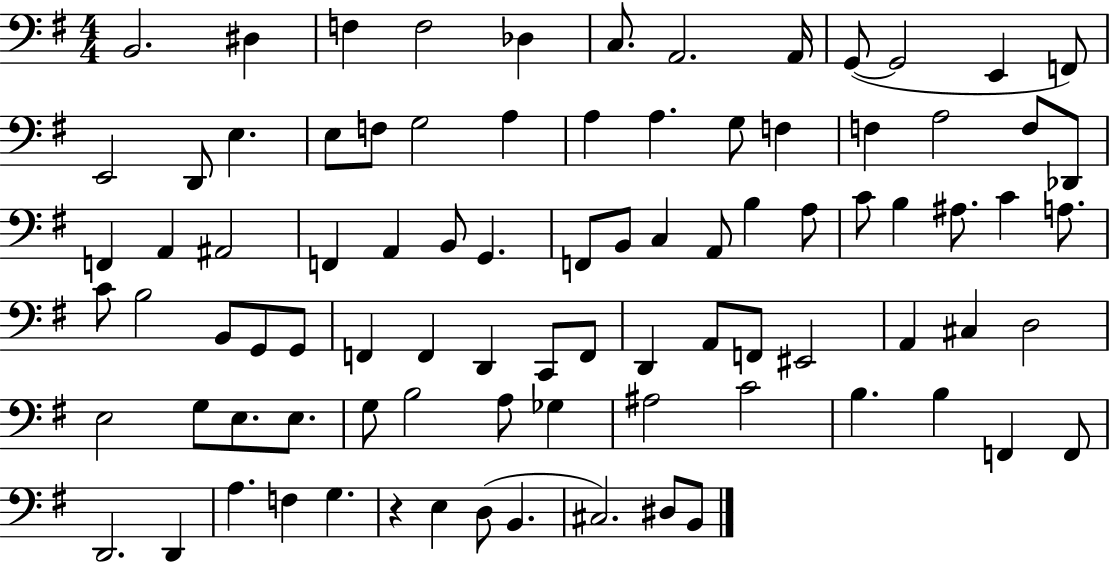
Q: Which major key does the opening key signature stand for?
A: G major